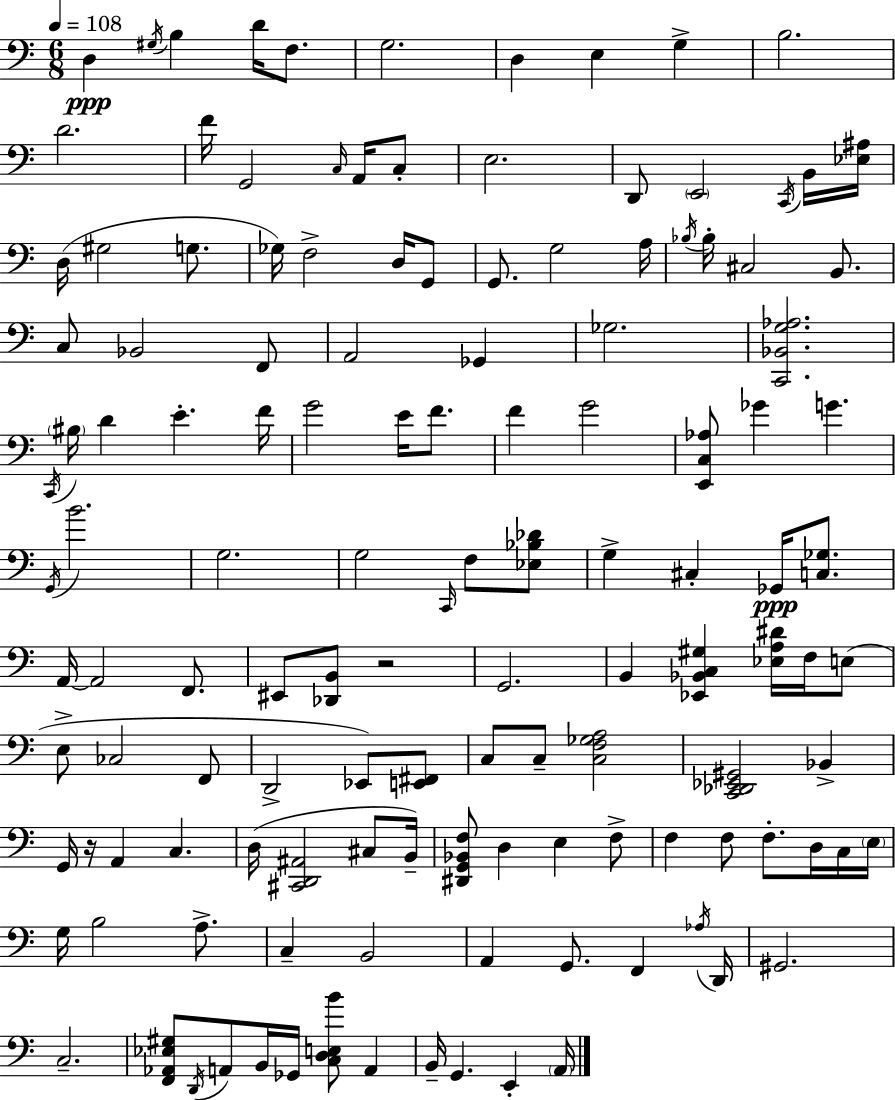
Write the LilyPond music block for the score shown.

{
  \clef bass
  \numericTimeSignature
  \time 6/8
  \key a \minor
  \tempo 4 = 108
  d4\ppp \acciaccatura { gis16 } b4 d'16 f8. | g2. | d4 e4 g4-> | b2. | \break d'2. | f'16 g,2 \grace { c16 } a,16 c8-. | e2. | d,8 \parenthesize e,2 \acciaccatura { c,16 } b,16 <ees ais>16 | \break d16( gis2 g8. | ges16) f2-> d16 g,8 | g,8. g2 a16 | \acciaccatura { bes16 } bes16-. cis2 b,8. | \break c8 bes,2 f,8 | a,2 ges,4 | ges2. | <c, bes, g aes>2. | \break \acciaccatura { c,16 } \parenthesize bis16 d'4 e'4.-. f'16 | g'2 e'16 f'8. | f'4 g'2 | <e, c aes>8 ges'4 g'4. | \break \acciaccatura { g,16 } b'2. | g2. | g2 \grace { c,16 } f8 <ees bes des'>8 | g4-> cis4-. ges,16\ppp <c ges>8. | \break a,16~ a,2 f,8. | eis,8 <des, b,>8 r2 | g,2. | b,4 <ees, bes, c gis>4 <ees a dis'>16 f16 e8( | \break e8-> ces2 f,8 | d,2-> ees,8) <e, fis,>8 | c8 c8-- <c f ges a>2 | <c, des, ees, gis,>2 bes,4-> | \break g,16 r16 a,4 c4. | d16( <cis, d, ais,>2 cis8 b,16--) | <dis, g, bes, f>8 d4 e4 f8-> | f4 f8 f8.-. d16 c16 \parenthesize e16 | \break g16 b2 a8.-> | c4-- b,2 | a,4 g,8. f,4 \acciaccatura { aes16 } d,16 | gis,2. | \break c2.-- | <f, aes, ees gis>8 \acciaccatura { d,16 } a,8 b,16 ges,16 <c d e b'>8 a,4 | b,16-- g,4. e,4-. \parenthesize a,16 | \bar "|."
}